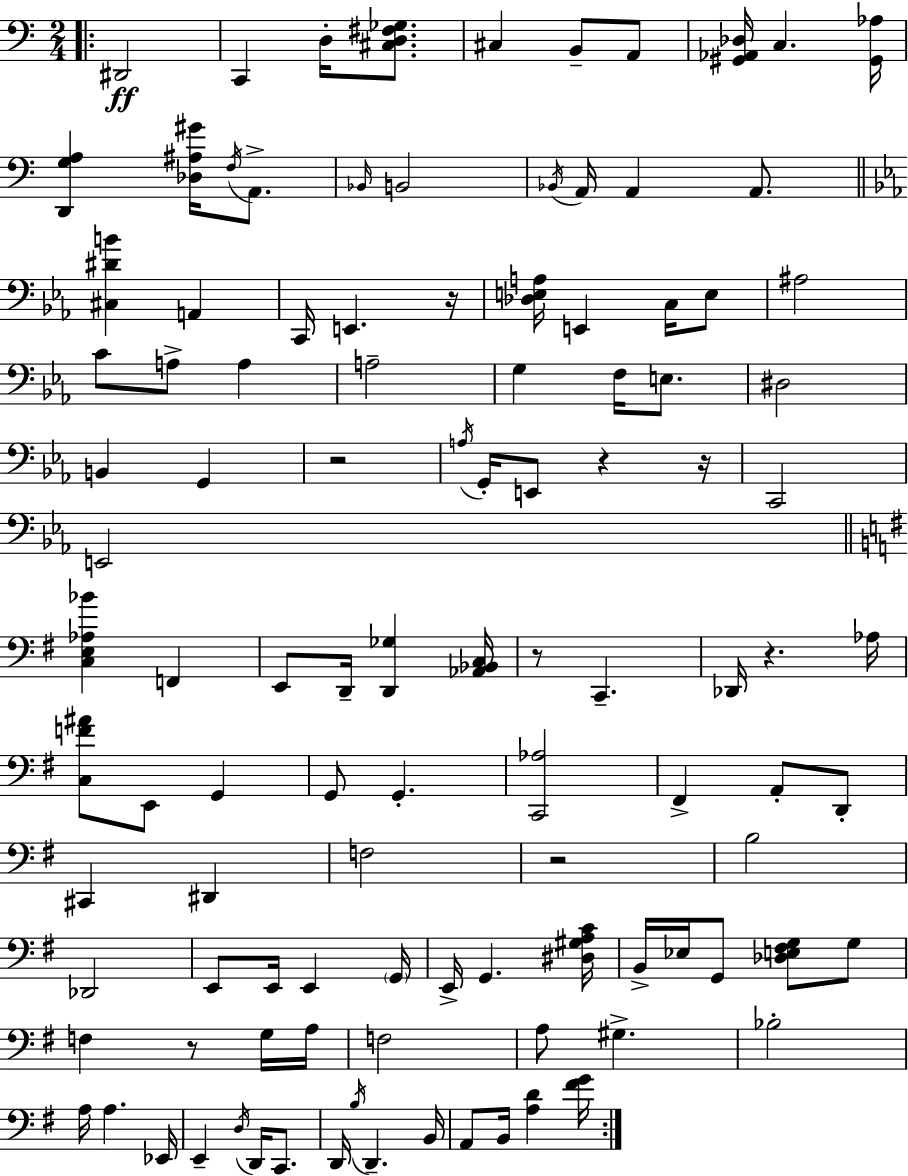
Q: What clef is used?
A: bass